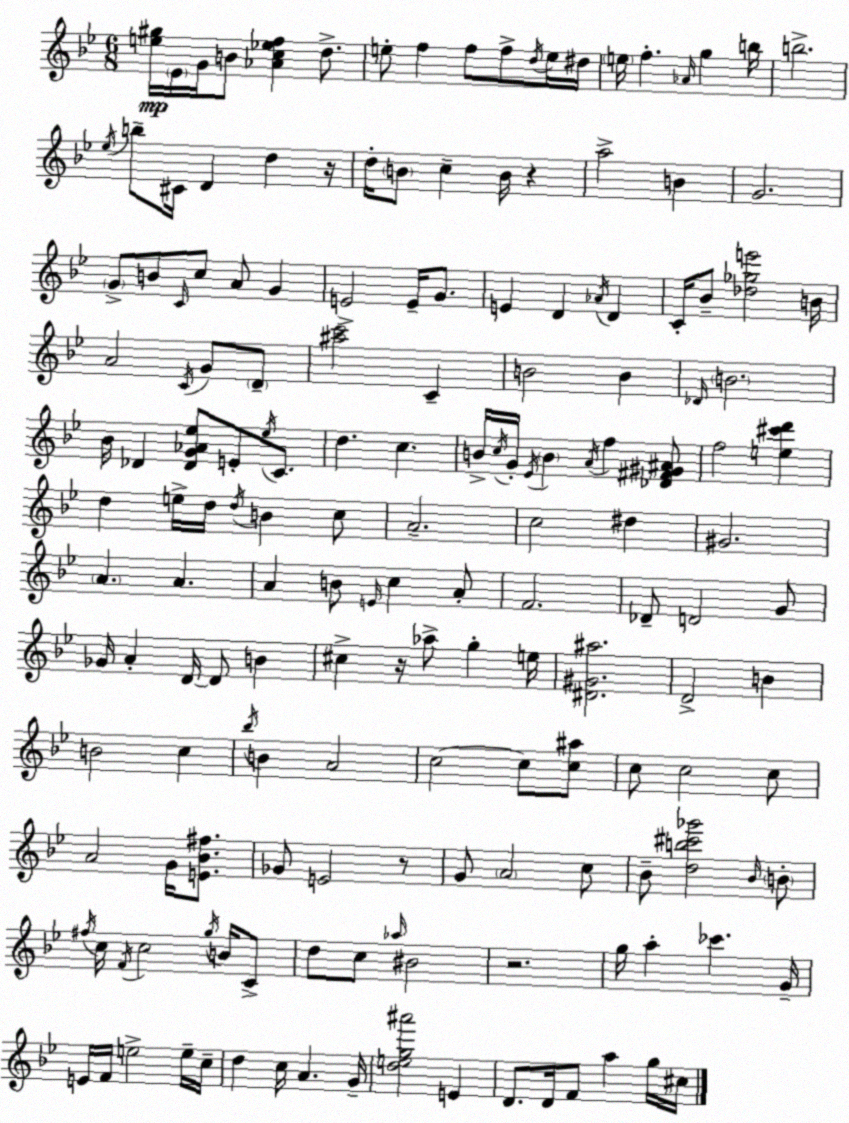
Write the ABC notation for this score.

X:1
T:
M:6/8
L:1/8
K:Bb
!mp![=e^g]/2 _E/2 =G/2 =B [_Ac_ef]2 !accent!d3/2 | .=e f2 f !accent!f {/d/2} =e/2 ^d/2 | =e/2 .f3 {_A/2} g2 =b/2 | !accent!=b6 |
{/e/2} !tenuto!=b ^C/2 D2 d2 z/2 | .d/2 =B !tenuto!c2 =B/2 z2 | !accent!a4 =B2 | G6 |
!accent!G =B {C/2} c A G2 | !accent!=E4 !tenuto!=E/2 G3/2 | =E2 D2 {/_A/2} D2 | .C/2 !tenuto!B [_d_g=e']4 =B/2 |
A4 {/C/2} G !tenuto!D | [^ac']4 !tenuto!C2 | =B4 =B2 | {_D/2} =B6 |
B/2 _D2 [_DG_Ae] .=E {/_e/2} C3/2 | d3 c3 | !accent!=B/2 {/c/2} .G/2 {/E/2} =B2 {/A/2} f2 [_D^F^G^A] | f4 [=e^c'd']2 |
d2 !accent!=e/2 d/2 {/d/2} =B2 c | !tenuto!A6 | c4 ^d2 | ^G6 |
A3 A3 | A2 =B {=E/2} c2 .A | F6 | !tenuto!_D =D4 G |
_G/2 .A2 D/2- D =B2 | !accent!^c2 z/2 !accent!_a .g2 =e/2 | [^D^G^a]6 | !accent!D4 =B2 |
=B4 c2 | {/b/2} =B2 A4 | c4- c [c^a] | c c4 c |
A4 G/2 [=EB^f]3/2 | _G =E4 z | G A4 c | !tenuto!B [d=b^c'_g']4 {_B/2} .=B |
{/^f/2} c/2 {/=F/2} c4 {/g/2} =B/2 !accent!C | d c {_a/2} ^B4 | z6 | g/2 .a2 _c'3 !tenuto!G/2 |
=E/2 F/2 !accent!=e4 !tenuto!=e/2 !tenuto!c/2 | d2 c/2 A3 !tenuto!G/2 | [d=eg^a']4 =E2 | D3/2 D/2 F a2 g/2 ^c/2 |]